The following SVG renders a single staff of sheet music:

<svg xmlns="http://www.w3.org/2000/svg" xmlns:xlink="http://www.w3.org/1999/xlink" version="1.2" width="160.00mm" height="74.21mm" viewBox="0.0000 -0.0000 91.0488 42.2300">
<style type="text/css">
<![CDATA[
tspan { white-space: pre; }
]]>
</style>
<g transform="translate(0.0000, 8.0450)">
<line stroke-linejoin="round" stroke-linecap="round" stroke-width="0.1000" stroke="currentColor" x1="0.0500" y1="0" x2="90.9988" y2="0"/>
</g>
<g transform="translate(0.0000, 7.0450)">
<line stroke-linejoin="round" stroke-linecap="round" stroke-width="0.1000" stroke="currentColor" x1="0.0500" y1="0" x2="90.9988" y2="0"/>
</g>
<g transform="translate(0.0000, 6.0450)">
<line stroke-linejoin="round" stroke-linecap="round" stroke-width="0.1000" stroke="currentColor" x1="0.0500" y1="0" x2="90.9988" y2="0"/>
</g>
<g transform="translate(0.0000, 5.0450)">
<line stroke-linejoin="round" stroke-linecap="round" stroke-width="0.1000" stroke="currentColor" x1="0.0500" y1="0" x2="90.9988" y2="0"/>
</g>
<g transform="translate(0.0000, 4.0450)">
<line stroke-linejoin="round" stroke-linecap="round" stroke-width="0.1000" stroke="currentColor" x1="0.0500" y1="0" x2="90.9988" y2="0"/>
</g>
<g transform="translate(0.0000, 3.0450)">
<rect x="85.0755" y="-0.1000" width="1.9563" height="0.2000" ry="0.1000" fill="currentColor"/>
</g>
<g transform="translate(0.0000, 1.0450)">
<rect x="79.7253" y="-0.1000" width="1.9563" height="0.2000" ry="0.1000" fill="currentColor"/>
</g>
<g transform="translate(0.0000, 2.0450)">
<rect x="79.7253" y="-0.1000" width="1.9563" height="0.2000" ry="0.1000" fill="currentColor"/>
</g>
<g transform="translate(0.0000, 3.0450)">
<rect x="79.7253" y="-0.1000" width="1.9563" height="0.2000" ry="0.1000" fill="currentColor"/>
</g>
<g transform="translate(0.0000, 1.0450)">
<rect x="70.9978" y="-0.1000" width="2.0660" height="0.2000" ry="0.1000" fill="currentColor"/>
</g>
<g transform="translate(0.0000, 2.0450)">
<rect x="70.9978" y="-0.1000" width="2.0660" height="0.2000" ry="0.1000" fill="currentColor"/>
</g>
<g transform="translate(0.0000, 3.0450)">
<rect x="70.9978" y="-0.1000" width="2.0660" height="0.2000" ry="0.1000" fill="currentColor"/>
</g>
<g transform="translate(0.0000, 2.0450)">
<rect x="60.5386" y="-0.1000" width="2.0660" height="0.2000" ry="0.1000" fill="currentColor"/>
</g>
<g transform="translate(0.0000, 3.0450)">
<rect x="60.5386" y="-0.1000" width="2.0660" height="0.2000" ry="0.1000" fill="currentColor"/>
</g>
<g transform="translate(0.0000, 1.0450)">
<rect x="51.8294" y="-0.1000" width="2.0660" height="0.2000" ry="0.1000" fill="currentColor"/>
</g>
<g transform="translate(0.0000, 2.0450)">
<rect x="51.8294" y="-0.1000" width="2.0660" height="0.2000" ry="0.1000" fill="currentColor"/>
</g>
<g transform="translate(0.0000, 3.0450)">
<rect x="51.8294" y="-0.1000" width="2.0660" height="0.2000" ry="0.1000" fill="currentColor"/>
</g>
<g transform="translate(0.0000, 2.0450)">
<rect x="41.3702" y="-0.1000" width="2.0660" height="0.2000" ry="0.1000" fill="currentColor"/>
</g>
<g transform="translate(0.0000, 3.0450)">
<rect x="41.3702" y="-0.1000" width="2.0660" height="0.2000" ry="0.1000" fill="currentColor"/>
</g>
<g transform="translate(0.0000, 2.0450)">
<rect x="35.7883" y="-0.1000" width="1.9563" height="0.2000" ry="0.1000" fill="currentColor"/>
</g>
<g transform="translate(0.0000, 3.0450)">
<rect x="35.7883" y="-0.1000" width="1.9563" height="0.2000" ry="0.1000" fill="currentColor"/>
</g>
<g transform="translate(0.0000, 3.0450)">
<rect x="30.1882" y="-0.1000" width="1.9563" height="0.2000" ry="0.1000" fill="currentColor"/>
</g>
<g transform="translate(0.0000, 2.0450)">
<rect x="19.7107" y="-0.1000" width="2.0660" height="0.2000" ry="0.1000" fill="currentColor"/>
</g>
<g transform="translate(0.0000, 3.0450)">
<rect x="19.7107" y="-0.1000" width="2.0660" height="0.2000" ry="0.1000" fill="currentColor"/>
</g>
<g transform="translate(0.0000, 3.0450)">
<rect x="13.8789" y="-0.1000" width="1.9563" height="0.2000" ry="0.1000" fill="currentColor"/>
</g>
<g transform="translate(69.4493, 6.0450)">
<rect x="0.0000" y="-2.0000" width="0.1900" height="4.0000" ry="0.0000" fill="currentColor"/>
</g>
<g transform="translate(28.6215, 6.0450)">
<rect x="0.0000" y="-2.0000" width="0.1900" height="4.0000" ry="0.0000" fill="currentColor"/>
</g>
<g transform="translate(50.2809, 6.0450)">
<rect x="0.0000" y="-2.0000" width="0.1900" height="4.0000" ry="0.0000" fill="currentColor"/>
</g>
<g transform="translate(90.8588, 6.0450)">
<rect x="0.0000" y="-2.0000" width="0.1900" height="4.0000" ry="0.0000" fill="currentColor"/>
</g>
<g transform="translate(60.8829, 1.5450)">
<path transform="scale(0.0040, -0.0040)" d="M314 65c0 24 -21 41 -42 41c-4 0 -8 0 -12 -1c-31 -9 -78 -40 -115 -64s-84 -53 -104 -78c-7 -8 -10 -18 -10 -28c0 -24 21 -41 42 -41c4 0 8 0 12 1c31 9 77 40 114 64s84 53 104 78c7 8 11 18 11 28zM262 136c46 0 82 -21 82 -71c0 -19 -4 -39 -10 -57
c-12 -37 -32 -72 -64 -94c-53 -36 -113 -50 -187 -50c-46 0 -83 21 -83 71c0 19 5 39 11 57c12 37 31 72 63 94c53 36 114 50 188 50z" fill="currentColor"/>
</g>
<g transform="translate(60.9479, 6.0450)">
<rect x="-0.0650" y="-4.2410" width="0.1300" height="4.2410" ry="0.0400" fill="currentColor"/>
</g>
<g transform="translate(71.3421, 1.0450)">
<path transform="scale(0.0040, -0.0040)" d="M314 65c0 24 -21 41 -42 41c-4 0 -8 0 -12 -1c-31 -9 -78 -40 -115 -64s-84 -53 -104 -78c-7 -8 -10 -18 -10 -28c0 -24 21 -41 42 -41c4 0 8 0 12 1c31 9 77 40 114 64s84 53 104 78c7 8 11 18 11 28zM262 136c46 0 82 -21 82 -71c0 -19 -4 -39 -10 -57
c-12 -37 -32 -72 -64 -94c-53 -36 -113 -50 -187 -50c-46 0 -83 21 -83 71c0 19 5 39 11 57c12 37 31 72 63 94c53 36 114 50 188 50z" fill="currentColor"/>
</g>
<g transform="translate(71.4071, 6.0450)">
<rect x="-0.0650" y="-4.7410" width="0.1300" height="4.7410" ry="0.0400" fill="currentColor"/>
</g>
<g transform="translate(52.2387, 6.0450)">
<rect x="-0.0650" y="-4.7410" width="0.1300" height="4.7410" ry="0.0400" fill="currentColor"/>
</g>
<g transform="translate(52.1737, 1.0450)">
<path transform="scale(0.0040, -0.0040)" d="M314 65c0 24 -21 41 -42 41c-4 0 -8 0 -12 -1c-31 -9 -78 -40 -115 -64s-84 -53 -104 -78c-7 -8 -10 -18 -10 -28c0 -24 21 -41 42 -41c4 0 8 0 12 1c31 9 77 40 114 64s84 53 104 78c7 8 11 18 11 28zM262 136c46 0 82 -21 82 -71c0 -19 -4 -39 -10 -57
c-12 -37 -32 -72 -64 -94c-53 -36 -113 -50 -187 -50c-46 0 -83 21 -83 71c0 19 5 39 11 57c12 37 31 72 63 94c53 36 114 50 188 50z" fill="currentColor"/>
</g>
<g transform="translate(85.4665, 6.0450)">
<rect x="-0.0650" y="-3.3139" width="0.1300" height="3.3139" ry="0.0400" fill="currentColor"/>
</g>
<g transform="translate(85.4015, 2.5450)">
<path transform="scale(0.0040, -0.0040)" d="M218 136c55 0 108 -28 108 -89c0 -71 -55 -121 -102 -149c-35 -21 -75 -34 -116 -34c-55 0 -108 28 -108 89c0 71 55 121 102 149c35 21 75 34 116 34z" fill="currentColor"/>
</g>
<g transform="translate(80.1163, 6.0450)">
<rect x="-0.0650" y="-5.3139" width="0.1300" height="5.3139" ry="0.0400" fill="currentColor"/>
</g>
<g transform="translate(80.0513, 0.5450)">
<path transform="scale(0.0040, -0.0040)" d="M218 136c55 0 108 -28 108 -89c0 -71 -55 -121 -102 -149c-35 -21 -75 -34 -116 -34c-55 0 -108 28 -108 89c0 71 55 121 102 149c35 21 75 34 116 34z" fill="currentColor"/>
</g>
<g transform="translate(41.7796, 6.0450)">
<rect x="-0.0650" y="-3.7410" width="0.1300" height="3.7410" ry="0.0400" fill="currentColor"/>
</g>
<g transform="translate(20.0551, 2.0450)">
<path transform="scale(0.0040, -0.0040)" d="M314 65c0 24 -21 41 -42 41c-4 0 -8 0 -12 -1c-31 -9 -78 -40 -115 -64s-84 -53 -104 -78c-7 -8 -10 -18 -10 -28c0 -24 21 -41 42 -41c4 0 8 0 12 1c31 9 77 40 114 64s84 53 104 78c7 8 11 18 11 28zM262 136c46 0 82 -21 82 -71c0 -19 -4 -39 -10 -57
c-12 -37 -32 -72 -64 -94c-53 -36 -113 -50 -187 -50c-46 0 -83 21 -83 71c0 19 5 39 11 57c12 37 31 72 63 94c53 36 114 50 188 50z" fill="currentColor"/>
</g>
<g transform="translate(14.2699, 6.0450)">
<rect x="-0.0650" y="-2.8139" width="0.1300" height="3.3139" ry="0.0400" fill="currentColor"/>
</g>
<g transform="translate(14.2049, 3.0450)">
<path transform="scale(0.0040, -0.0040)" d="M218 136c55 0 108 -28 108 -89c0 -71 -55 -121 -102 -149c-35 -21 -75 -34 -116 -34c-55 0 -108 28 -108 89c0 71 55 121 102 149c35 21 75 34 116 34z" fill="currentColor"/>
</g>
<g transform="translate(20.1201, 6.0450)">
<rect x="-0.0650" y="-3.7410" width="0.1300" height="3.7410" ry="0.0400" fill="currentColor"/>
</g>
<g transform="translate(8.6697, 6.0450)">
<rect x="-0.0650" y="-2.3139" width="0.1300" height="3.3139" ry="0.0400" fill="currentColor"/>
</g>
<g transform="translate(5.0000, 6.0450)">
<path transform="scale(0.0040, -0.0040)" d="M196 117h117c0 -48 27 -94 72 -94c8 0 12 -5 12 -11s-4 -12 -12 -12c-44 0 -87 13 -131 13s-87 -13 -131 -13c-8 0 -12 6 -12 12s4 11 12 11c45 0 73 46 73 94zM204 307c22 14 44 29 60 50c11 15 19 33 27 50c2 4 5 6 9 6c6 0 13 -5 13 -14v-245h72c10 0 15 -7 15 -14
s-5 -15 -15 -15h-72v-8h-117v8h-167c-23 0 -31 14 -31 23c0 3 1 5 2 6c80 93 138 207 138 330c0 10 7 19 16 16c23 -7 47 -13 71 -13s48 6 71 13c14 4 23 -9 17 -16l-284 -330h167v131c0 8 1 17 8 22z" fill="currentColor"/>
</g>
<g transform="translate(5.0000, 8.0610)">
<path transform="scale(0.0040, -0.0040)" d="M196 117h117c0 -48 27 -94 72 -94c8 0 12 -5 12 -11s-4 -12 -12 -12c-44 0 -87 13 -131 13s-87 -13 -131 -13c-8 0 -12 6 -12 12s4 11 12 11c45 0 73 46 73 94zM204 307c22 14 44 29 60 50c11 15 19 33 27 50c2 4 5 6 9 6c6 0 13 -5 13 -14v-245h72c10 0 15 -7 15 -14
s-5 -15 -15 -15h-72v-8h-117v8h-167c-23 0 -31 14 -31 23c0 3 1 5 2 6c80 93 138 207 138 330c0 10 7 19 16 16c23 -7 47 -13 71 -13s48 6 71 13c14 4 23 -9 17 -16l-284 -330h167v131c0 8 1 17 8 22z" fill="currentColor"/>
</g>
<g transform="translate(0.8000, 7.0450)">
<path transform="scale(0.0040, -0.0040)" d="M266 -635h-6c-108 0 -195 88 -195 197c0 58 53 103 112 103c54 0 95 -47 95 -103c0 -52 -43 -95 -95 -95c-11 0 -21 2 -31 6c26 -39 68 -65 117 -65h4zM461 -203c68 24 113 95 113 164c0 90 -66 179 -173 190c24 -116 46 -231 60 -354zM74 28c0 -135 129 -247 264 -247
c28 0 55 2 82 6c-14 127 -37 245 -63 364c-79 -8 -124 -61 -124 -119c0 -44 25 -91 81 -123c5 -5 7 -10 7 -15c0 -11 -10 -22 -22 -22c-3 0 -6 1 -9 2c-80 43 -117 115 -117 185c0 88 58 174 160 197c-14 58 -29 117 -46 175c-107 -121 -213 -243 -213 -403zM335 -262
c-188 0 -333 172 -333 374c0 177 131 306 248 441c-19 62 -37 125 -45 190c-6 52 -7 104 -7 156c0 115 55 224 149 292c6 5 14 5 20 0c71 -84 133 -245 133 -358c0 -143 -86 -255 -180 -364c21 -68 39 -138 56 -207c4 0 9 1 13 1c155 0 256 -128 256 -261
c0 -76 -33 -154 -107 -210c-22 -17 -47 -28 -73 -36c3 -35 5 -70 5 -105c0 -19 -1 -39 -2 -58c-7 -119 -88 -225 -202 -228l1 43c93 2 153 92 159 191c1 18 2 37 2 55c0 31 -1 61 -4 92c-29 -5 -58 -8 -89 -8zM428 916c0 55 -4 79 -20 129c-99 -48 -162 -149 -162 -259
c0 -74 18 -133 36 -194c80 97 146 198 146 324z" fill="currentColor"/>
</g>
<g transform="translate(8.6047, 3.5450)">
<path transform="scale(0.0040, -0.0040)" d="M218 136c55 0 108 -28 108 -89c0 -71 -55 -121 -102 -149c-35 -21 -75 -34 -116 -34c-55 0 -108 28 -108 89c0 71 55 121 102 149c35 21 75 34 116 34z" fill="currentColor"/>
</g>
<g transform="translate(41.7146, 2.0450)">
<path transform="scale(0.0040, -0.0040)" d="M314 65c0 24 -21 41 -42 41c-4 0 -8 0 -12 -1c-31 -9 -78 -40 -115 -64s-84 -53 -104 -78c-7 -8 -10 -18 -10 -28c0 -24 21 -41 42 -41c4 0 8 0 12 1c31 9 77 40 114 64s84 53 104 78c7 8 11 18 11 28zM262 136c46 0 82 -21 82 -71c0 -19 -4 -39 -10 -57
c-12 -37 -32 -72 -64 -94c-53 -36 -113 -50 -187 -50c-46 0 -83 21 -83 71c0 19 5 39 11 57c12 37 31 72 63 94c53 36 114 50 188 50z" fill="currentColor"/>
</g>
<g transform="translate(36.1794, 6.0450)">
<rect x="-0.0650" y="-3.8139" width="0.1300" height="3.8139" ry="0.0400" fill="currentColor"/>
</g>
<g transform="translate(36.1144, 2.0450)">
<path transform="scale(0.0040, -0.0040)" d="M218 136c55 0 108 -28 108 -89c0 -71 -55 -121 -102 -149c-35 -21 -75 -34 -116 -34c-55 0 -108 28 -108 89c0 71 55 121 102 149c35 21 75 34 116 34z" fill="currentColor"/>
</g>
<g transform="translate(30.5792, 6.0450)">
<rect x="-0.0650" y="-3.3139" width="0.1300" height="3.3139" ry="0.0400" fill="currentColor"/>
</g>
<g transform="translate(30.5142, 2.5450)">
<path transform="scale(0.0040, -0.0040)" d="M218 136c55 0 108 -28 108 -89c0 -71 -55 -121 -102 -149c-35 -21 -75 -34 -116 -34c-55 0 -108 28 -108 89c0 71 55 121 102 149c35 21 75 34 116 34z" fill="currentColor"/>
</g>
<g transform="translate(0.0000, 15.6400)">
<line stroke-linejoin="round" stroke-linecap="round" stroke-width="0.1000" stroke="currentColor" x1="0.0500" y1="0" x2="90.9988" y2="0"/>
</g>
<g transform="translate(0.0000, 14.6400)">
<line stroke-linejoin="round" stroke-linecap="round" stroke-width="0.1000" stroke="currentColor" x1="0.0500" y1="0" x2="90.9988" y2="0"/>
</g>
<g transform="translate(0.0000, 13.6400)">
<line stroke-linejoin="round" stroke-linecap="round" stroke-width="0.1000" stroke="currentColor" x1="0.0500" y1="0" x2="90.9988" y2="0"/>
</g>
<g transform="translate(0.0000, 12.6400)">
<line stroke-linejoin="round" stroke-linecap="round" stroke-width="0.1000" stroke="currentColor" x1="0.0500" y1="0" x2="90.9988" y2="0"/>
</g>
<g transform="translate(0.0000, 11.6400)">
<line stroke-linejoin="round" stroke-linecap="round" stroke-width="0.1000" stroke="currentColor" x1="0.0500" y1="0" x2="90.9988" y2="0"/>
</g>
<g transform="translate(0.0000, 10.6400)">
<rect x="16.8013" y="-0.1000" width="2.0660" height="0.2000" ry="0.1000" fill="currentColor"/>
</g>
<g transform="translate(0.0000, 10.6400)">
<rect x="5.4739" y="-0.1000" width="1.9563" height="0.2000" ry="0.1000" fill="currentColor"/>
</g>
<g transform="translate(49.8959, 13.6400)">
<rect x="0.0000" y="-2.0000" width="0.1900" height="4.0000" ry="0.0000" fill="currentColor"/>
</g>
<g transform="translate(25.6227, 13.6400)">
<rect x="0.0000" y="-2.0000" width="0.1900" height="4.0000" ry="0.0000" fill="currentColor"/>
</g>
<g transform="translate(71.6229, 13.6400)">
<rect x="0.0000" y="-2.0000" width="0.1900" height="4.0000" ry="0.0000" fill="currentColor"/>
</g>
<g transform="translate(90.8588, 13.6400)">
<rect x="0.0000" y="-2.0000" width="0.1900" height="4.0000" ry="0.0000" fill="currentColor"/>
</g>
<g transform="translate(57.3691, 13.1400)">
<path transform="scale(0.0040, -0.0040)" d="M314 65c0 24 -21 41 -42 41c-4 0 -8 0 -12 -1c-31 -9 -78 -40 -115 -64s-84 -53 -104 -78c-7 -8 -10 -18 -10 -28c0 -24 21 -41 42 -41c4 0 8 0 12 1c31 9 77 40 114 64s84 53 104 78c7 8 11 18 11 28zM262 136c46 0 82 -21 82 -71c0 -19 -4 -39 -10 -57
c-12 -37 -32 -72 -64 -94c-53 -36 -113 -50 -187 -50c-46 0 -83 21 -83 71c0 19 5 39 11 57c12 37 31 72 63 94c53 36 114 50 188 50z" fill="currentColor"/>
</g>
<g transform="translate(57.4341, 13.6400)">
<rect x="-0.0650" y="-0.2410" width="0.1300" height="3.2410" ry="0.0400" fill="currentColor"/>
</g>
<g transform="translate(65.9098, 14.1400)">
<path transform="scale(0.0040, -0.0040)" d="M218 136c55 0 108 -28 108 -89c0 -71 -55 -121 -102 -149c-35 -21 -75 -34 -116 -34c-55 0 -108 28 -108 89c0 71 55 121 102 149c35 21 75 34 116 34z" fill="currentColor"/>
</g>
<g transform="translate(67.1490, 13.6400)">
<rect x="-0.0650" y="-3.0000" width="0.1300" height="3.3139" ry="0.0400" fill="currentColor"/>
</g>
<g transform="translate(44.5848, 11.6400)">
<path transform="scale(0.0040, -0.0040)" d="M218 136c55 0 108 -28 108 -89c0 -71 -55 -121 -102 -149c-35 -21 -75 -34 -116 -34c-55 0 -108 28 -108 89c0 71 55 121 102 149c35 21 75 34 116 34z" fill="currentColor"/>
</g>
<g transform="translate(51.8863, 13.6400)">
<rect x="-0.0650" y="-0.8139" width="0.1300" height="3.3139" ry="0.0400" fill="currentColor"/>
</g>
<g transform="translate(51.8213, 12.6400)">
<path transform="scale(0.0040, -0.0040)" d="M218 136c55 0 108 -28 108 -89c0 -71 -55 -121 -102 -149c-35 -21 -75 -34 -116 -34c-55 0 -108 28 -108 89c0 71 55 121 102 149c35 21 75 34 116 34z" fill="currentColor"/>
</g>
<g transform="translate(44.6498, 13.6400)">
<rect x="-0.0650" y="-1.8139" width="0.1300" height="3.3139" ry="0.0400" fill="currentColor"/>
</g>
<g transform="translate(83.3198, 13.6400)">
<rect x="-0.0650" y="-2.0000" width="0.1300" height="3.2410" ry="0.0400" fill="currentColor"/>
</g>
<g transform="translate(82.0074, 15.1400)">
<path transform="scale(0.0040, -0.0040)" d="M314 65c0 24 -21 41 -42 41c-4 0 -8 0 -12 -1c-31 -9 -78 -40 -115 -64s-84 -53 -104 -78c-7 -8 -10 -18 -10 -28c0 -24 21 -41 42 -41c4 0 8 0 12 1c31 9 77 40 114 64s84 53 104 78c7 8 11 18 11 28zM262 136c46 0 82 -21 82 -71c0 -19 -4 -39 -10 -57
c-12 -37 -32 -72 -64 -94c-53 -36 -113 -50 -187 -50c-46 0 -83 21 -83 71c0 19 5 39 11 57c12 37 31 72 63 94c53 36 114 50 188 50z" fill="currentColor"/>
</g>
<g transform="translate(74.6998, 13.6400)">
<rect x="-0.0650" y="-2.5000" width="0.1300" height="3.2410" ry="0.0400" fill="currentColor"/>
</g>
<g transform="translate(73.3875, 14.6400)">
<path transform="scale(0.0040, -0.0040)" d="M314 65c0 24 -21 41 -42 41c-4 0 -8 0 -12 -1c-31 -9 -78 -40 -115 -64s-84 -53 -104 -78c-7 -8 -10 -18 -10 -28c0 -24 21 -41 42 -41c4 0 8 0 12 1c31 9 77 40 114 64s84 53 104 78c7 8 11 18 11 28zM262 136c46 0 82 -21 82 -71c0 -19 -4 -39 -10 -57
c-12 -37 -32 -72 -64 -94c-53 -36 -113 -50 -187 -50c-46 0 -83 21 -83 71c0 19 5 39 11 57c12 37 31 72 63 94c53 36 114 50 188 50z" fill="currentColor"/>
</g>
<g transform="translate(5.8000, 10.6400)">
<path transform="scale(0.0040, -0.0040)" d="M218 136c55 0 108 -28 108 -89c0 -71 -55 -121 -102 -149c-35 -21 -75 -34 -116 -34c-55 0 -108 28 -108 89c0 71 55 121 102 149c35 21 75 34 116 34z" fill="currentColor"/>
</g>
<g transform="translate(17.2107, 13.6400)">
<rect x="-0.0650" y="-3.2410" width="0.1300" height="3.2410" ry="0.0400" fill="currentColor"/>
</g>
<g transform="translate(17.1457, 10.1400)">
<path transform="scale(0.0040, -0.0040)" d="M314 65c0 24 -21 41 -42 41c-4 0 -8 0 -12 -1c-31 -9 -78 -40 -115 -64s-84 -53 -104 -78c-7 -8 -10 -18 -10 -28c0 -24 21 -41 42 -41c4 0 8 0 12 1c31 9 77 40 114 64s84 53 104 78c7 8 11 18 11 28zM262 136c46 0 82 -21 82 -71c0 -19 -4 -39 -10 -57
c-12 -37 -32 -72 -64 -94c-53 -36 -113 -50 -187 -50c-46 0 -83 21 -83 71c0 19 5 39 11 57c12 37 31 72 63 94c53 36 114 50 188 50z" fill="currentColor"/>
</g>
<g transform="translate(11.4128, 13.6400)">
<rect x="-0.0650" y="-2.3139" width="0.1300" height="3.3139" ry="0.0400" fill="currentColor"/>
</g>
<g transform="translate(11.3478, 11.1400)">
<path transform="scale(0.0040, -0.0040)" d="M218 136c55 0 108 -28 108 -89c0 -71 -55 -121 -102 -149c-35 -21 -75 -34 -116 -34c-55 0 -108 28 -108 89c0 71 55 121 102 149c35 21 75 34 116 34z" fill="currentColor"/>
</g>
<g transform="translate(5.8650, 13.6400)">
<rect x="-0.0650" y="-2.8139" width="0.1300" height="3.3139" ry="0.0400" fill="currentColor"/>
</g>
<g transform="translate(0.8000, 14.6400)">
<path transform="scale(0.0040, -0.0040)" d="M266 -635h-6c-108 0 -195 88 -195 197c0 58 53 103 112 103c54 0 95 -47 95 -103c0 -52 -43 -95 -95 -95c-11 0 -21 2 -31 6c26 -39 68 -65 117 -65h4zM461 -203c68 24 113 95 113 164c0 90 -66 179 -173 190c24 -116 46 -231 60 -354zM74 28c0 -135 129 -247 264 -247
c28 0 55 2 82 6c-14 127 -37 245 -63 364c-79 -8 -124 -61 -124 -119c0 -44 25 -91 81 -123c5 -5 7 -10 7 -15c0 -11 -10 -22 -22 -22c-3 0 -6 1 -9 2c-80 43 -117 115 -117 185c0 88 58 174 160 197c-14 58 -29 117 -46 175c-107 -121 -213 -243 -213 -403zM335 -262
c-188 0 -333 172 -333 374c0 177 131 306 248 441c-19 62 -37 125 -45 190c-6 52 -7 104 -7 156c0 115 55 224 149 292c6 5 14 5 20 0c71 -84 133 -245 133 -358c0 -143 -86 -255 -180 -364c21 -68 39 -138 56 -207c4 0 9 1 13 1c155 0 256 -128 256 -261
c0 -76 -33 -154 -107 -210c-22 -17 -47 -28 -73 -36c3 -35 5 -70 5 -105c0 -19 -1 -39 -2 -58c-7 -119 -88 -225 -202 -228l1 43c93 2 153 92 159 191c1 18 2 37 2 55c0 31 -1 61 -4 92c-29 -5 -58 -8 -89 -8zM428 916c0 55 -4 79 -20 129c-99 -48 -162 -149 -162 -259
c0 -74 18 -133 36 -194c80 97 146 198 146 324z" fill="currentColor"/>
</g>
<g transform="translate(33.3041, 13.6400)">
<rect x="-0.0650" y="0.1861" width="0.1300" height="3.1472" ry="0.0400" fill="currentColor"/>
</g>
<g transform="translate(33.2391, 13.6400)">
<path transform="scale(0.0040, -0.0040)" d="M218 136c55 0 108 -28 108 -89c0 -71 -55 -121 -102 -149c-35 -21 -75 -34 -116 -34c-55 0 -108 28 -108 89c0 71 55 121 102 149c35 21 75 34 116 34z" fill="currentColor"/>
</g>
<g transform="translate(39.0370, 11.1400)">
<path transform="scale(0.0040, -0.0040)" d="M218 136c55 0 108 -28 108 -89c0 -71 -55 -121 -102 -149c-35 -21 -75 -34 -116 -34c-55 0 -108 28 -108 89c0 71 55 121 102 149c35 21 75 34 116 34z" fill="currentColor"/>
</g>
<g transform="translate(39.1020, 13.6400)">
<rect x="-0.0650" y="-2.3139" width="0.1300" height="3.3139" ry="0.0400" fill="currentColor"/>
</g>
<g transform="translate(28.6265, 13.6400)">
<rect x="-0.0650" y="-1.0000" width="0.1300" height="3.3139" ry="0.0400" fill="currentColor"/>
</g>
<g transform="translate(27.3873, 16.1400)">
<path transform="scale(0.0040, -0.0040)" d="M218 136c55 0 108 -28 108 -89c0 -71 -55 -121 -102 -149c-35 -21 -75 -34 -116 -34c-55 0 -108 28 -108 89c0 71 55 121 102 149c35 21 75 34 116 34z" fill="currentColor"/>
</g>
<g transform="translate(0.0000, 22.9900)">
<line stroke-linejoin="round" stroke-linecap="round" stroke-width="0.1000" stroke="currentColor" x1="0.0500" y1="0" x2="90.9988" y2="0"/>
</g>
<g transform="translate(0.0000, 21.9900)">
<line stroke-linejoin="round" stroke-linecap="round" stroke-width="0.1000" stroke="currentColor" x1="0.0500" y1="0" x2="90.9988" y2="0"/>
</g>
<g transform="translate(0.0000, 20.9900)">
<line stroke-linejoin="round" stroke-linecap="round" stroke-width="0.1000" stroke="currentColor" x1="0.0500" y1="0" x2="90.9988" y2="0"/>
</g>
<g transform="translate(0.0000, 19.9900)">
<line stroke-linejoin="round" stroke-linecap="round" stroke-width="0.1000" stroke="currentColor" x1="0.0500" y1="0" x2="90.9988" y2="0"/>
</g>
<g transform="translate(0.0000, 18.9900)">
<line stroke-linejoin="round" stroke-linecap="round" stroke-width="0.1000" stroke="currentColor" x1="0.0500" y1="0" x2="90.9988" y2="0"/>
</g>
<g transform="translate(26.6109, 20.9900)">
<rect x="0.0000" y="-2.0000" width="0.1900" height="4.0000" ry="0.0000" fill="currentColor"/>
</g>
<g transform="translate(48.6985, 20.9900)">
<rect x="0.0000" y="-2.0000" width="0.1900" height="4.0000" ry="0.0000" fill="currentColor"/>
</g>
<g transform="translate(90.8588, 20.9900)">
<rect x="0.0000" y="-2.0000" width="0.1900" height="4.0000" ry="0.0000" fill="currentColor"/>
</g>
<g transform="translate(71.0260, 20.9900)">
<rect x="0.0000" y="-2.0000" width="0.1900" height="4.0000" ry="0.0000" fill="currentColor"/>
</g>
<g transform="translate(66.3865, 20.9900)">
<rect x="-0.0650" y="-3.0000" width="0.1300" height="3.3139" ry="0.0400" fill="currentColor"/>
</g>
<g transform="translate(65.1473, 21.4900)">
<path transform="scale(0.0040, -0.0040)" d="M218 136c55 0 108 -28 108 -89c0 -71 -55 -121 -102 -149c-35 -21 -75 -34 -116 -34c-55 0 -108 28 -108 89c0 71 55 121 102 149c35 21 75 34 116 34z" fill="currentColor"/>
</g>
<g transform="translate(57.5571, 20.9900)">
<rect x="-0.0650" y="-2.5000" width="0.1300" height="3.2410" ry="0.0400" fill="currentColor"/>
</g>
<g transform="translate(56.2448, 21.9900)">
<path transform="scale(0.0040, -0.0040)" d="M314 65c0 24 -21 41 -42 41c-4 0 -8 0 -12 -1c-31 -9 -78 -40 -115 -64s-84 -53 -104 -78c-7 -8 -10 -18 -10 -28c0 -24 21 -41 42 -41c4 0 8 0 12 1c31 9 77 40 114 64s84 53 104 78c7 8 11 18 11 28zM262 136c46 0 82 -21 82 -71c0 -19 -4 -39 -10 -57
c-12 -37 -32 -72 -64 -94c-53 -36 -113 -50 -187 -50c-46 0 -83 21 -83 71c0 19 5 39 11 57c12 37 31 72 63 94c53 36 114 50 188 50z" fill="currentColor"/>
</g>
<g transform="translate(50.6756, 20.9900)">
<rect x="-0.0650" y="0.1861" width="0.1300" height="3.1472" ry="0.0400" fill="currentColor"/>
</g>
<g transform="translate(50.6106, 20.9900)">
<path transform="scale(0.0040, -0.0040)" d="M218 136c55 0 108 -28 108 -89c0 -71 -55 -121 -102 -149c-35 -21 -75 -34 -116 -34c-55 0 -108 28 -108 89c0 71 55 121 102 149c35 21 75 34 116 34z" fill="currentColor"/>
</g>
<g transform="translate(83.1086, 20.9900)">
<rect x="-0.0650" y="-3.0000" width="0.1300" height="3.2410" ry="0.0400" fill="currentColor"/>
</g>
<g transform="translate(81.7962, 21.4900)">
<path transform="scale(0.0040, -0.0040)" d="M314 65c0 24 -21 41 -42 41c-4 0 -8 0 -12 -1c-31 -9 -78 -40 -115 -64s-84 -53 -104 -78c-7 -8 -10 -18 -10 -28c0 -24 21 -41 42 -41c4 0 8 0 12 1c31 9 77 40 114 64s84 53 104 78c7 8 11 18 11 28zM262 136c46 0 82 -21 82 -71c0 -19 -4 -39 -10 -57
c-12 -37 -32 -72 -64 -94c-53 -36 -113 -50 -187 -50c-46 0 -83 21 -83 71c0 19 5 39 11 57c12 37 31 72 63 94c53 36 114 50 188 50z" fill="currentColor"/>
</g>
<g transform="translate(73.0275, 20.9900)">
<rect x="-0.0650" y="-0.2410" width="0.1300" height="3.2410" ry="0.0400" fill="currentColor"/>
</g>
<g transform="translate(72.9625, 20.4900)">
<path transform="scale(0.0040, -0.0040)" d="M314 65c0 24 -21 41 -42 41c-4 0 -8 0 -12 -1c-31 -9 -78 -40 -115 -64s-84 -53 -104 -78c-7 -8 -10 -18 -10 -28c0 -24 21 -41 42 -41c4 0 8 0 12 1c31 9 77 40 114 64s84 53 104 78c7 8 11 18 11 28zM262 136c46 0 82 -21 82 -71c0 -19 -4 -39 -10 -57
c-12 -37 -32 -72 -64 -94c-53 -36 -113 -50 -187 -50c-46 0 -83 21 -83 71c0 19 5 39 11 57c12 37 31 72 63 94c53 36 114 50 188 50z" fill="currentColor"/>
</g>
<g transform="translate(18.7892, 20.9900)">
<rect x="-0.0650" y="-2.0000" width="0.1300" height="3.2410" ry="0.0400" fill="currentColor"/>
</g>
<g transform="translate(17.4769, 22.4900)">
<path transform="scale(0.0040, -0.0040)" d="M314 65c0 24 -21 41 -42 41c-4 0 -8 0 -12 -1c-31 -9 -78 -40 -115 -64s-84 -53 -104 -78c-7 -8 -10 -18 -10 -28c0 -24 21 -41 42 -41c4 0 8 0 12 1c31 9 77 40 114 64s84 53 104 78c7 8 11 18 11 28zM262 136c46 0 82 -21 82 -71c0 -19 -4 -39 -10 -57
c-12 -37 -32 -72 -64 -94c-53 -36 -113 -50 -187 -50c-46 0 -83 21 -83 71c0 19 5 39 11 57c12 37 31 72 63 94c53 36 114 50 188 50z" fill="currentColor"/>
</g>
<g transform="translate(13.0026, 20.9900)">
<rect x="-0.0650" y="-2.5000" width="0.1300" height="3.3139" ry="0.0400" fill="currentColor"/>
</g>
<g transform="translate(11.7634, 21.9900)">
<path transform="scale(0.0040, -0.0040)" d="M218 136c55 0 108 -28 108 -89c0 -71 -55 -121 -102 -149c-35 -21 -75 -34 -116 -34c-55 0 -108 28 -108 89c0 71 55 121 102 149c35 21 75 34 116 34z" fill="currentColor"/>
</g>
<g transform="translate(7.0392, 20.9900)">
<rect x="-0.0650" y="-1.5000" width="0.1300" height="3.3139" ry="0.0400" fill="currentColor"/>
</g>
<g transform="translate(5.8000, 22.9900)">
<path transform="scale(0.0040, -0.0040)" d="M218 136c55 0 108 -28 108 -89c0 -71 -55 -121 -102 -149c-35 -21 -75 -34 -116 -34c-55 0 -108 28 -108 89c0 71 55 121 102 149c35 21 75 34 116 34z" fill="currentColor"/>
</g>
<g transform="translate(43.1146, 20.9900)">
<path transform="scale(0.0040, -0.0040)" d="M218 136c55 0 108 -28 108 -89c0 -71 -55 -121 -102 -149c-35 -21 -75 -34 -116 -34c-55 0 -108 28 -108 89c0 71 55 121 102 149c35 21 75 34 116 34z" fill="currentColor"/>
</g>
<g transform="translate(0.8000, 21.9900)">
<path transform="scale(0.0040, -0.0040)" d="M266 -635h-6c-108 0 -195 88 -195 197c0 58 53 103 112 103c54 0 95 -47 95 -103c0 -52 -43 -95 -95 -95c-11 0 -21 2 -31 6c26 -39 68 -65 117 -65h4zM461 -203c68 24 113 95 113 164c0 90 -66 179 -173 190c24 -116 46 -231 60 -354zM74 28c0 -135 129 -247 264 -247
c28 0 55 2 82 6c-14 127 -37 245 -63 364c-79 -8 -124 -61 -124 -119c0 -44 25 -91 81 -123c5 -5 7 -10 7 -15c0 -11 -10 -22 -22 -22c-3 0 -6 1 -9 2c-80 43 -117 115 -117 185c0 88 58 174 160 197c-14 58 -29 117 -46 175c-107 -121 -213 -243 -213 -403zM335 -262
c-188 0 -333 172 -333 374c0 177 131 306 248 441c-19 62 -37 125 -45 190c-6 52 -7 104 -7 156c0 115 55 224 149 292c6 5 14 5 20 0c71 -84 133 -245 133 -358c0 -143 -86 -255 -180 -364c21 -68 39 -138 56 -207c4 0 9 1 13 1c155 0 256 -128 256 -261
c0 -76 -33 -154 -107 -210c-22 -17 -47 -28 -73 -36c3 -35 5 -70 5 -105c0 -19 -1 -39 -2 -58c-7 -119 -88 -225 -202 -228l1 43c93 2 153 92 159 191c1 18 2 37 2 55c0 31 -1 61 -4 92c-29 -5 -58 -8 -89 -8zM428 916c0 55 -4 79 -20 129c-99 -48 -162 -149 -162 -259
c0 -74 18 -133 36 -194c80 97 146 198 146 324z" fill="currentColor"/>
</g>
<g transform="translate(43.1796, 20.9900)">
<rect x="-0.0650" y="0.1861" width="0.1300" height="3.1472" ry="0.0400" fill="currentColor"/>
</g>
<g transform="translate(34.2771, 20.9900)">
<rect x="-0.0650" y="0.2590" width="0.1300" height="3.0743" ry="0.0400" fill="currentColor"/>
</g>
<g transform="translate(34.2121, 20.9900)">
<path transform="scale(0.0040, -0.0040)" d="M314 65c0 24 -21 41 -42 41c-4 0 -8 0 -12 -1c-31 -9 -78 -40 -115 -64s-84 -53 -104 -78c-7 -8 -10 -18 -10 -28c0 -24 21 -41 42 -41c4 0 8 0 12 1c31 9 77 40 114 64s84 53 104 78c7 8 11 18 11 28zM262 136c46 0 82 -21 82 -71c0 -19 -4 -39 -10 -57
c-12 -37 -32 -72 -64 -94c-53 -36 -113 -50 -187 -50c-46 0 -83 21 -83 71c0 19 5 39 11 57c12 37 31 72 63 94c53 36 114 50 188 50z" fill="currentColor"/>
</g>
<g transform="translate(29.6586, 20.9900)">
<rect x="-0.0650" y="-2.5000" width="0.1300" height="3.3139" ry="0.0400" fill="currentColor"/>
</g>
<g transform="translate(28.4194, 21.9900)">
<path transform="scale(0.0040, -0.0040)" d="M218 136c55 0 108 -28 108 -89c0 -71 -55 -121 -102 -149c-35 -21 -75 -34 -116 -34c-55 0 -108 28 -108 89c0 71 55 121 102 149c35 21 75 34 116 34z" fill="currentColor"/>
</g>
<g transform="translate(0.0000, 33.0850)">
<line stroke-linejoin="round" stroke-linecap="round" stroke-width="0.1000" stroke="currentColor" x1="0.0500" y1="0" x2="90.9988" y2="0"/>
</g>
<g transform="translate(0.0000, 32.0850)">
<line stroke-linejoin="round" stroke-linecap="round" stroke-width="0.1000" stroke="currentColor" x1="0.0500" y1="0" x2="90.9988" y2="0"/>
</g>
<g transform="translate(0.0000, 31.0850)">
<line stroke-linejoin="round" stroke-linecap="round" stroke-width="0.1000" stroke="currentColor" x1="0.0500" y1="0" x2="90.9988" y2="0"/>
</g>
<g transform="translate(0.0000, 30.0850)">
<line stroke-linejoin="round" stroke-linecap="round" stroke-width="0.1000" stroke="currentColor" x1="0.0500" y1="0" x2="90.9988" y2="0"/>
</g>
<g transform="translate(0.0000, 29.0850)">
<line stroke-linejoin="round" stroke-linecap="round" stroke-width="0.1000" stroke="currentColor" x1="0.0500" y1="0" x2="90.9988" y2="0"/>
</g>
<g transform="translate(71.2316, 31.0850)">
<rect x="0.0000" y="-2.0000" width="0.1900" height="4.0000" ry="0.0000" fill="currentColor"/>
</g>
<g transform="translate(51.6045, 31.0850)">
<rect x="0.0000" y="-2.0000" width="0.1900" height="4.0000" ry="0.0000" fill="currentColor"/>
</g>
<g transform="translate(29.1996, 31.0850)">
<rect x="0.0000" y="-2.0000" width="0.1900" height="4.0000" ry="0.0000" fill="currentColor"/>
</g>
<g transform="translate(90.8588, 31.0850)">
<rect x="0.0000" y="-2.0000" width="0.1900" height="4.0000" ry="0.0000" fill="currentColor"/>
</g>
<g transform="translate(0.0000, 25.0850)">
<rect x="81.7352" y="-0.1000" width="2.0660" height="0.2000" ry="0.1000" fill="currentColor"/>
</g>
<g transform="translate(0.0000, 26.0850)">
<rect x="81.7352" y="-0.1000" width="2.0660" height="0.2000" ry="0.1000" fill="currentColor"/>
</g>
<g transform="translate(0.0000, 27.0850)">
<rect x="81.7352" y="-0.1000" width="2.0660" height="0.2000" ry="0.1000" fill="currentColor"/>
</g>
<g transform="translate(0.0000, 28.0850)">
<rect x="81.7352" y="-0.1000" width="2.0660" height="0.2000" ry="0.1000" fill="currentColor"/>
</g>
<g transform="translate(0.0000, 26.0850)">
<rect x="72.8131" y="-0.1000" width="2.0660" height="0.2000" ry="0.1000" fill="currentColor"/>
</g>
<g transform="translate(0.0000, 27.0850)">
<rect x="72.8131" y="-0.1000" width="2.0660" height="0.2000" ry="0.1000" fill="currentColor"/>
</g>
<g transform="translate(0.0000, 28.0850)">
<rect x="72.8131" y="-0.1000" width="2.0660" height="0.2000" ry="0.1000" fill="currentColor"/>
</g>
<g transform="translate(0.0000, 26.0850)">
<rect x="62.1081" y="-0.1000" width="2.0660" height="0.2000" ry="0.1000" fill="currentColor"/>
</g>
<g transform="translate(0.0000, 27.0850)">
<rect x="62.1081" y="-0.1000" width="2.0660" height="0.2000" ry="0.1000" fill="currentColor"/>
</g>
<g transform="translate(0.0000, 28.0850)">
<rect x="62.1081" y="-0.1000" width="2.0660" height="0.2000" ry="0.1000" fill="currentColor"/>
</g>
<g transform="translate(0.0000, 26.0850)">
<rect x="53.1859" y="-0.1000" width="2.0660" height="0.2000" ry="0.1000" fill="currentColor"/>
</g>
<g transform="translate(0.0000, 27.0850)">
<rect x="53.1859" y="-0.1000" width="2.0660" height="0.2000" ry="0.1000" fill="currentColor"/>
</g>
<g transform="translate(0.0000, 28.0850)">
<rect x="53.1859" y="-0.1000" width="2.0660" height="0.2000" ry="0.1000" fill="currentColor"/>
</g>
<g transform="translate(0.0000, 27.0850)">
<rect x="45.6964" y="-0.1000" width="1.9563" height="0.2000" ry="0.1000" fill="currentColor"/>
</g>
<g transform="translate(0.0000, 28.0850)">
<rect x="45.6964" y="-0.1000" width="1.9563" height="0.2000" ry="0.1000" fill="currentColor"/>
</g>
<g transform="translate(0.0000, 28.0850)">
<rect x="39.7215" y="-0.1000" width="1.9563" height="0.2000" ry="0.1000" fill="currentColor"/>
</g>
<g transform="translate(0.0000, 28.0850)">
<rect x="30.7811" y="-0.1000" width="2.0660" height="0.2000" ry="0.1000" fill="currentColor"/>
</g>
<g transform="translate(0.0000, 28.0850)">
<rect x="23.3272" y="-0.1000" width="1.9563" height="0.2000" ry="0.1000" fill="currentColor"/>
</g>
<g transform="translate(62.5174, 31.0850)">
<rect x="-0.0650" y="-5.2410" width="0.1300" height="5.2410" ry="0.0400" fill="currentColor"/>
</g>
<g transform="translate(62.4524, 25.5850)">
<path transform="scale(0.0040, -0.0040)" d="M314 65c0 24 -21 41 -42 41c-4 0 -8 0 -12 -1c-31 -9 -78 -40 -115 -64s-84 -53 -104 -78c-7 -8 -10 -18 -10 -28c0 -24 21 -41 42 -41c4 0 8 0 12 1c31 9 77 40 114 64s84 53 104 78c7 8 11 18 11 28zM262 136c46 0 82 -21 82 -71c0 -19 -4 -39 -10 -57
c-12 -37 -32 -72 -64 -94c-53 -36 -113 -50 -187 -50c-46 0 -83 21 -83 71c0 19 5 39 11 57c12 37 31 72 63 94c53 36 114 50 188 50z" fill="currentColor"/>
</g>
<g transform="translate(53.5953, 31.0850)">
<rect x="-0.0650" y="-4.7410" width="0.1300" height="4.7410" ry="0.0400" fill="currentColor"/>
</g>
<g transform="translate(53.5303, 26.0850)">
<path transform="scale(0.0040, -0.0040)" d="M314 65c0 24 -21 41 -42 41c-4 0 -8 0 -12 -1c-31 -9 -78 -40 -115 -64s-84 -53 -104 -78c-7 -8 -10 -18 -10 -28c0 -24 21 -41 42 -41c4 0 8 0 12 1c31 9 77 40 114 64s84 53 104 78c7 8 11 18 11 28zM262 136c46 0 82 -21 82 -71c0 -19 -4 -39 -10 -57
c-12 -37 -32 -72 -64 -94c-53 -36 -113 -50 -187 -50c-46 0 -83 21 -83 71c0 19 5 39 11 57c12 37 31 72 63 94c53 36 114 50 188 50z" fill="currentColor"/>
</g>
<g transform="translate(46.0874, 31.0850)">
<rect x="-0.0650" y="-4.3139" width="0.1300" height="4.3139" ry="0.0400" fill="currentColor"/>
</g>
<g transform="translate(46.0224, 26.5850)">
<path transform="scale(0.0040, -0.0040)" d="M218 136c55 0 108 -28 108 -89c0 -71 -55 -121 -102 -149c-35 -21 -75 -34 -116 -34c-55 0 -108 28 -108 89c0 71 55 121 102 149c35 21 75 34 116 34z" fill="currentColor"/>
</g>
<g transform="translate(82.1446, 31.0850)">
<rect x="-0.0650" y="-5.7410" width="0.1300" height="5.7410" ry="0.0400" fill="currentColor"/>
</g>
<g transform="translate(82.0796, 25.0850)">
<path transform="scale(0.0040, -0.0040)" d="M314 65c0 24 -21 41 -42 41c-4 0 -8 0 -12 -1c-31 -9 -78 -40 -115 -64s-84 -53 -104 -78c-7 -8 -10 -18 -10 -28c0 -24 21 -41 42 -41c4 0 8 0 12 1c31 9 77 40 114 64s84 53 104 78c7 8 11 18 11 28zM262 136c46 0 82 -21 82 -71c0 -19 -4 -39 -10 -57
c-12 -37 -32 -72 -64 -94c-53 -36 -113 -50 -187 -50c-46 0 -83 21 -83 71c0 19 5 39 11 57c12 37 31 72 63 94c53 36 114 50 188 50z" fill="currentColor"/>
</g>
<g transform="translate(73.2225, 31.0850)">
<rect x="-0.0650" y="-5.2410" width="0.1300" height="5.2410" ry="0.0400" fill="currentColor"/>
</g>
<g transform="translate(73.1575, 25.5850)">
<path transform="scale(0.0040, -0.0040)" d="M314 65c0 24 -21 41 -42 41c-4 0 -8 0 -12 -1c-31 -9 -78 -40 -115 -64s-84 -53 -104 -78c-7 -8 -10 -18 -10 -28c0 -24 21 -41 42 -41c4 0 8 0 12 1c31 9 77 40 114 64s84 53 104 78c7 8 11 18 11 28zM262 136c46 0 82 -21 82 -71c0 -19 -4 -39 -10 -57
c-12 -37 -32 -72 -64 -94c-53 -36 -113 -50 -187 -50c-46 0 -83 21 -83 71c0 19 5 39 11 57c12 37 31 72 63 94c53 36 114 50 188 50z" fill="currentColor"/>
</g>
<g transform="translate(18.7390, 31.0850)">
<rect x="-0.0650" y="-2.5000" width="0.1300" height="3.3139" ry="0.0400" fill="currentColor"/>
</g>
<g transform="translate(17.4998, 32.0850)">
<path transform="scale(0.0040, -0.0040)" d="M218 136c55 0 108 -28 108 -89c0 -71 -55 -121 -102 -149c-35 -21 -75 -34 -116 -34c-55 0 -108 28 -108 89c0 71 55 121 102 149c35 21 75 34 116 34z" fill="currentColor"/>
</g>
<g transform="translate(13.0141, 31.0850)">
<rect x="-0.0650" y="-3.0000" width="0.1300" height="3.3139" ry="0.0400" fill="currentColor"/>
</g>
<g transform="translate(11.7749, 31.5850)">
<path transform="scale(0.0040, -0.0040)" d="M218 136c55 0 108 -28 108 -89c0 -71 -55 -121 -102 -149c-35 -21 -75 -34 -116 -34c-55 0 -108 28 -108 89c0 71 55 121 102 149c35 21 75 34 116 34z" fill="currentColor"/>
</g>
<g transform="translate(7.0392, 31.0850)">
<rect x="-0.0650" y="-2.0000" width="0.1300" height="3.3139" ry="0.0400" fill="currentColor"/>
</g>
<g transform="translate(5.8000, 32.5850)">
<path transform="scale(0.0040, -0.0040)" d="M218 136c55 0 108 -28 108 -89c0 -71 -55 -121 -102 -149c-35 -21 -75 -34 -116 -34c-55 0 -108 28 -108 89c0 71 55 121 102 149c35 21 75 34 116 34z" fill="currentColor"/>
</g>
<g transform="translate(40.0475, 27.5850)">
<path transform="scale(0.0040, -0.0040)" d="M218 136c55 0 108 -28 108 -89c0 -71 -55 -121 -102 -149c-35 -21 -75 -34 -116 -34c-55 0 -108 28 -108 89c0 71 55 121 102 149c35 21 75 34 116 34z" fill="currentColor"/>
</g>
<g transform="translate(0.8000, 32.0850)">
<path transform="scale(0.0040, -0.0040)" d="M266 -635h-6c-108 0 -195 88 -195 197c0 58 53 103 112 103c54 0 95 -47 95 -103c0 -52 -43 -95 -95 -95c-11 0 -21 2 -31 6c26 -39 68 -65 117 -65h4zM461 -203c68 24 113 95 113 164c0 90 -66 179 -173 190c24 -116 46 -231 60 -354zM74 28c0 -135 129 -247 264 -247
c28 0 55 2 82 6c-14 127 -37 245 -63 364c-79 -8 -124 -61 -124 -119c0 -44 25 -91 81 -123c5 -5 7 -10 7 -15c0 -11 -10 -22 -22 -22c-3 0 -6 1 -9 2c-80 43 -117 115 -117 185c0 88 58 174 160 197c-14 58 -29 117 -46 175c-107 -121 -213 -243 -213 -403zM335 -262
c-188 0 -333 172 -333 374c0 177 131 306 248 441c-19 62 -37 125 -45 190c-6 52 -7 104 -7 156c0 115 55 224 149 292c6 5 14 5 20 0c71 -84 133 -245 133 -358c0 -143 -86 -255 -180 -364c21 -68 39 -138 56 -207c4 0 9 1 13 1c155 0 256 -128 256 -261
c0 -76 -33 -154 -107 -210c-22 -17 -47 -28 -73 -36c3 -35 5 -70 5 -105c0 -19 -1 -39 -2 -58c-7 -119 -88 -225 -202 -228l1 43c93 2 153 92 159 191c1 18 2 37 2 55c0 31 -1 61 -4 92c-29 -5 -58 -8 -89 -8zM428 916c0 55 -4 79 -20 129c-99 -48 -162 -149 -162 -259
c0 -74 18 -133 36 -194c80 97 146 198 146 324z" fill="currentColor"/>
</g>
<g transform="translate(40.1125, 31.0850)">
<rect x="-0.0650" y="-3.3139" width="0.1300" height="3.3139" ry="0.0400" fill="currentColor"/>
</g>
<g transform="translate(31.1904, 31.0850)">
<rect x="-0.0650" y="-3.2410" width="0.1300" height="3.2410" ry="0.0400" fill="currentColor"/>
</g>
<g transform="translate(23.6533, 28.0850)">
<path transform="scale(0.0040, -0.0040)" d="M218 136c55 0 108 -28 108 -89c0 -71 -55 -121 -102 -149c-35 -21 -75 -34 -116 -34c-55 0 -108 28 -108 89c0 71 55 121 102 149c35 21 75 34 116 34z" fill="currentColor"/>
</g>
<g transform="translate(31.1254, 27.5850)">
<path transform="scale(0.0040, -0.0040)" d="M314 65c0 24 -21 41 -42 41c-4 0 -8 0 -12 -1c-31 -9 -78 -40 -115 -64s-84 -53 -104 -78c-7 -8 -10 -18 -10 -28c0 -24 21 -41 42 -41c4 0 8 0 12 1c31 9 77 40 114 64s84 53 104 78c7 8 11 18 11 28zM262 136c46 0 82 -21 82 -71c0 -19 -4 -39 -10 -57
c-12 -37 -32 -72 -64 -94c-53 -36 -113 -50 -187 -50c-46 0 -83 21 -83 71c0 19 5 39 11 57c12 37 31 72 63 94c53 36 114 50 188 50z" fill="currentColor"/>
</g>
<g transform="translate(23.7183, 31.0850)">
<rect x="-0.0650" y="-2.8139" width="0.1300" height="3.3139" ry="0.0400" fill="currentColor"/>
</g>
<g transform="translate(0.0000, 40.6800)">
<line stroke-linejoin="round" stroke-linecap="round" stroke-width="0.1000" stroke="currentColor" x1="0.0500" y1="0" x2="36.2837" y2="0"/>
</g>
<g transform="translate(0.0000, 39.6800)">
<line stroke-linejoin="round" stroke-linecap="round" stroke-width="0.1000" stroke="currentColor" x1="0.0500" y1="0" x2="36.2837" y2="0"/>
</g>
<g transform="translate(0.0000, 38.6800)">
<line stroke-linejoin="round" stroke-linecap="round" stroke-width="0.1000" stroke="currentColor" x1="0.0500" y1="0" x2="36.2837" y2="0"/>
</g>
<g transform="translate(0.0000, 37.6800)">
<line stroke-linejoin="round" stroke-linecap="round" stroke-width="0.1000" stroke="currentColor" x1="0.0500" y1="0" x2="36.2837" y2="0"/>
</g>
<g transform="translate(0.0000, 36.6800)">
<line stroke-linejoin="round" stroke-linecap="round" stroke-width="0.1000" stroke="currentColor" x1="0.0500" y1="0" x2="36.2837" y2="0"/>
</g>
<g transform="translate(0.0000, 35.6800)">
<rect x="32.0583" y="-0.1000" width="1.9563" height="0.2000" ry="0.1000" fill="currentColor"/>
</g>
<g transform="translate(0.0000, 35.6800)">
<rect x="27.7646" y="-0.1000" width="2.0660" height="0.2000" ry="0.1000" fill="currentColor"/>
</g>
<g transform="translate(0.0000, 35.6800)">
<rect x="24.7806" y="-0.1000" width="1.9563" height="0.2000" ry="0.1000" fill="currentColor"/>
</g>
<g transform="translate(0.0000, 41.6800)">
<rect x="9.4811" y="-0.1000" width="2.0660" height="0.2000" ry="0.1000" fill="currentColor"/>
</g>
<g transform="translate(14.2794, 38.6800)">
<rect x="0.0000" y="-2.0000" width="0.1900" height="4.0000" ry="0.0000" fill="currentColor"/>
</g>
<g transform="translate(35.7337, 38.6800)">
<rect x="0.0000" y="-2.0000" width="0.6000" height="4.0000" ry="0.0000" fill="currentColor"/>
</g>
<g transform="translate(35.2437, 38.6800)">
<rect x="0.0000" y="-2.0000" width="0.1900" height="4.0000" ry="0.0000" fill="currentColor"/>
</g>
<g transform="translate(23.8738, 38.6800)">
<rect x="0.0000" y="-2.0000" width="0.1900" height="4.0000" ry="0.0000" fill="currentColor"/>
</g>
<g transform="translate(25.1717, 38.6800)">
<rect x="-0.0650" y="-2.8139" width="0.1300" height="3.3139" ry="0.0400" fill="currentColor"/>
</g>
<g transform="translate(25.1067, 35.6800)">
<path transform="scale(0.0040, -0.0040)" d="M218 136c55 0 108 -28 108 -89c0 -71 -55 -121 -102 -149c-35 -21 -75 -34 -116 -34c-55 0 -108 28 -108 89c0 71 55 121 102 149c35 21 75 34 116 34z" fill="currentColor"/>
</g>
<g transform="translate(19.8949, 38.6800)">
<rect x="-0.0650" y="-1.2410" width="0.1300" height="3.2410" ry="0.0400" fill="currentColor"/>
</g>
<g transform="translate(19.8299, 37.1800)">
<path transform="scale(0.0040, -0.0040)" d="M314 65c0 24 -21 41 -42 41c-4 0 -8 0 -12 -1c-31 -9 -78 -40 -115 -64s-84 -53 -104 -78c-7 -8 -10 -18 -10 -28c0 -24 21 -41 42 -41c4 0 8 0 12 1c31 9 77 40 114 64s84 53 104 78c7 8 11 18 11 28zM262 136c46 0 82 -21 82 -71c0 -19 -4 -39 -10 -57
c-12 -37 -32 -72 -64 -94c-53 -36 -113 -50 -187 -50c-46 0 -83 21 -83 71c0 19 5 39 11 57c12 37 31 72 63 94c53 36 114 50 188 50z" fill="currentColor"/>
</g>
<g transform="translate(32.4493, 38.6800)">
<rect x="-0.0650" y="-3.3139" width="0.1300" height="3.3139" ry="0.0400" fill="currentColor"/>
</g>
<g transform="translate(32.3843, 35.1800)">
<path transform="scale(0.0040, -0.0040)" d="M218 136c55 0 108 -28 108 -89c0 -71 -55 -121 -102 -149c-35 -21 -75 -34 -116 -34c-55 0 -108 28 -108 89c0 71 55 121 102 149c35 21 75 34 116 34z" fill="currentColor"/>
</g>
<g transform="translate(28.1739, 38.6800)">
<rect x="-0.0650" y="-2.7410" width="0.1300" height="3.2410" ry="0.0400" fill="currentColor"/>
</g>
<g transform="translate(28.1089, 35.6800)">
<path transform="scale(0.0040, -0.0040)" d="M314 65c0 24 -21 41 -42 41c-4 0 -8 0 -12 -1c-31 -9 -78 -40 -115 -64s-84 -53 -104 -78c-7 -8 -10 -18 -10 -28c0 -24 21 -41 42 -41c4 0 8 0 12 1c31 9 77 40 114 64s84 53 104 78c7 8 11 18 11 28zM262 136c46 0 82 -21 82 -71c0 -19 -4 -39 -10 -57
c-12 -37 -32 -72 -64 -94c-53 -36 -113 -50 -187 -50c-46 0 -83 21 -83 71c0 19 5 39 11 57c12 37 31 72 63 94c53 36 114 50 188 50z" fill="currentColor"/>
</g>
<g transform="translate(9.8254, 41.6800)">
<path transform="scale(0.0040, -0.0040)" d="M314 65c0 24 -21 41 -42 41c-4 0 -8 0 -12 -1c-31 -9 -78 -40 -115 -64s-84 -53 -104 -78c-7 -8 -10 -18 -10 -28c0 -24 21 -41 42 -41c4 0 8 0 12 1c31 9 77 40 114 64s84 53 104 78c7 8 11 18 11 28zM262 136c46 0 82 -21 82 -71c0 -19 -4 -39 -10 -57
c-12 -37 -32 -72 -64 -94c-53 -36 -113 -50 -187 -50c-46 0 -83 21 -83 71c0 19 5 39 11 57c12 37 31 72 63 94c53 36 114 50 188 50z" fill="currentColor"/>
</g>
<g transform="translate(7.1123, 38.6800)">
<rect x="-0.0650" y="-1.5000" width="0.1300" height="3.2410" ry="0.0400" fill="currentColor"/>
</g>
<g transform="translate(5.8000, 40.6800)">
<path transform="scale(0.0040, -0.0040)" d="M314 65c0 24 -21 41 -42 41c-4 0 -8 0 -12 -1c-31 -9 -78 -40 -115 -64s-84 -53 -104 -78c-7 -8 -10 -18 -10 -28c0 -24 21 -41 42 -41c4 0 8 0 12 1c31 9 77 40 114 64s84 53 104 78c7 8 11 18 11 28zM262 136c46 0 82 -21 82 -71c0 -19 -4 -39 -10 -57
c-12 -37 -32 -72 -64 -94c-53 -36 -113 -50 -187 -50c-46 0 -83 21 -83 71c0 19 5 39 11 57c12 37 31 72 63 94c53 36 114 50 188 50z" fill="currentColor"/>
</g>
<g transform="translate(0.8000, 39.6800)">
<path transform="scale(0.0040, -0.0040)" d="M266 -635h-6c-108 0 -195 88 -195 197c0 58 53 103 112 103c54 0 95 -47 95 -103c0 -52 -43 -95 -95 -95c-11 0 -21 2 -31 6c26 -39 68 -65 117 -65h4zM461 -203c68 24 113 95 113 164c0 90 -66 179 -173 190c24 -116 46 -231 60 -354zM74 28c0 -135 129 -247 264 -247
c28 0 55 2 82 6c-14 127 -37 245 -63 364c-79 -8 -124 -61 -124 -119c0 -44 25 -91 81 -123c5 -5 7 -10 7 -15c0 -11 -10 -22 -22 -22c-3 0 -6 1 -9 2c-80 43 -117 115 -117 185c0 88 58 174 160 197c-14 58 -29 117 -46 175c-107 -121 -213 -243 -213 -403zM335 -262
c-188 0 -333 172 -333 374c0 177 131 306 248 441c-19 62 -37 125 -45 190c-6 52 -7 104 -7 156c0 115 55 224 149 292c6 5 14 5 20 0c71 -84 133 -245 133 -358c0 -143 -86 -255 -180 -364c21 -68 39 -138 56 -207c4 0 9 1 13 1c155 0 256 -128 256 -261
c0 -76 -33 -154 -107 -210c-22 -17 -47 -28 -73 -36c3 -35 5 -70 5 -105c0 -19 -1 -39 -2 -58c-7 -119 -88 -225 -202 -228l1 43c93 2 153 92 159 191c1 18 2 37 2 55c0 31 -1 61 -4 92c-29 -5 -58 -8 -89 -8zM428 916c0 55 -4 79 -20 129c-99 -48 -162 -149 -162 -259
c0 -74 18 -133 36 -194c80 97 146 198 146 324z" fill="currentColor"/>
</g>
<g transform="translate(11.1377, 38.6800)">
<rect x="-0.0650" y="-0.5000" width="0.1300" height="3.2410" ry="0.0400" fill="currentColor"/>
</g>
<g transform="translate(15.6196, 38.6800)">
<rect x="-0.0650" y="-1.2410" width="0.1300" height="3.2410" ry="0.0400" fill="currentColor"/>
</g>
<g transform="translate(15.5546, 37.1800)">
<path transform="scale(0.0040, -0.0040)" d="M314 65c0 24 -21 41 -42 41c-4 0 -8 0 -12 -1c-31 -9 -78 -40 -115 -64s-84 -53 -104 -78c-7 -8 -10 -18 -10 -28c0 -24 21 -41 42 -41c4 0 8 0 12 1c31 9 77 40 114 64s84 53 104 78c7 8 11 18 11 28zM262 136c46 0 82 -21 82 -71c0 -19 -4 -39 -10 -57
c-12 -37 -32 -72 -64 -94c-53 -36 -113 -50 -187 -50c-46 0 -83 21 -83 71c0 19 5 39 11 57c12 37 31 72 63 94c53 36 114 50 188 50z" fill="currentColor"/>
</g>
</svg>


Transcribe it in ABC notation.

X:1
T:
M:4/4
L:1/8
K:C
g2 a2 c'4 | b2 c'2 c'4 | e'4 d'4 | e'4 f'2 b2 |
a2 g2 b4 | D2 B2 g2 f2 | d2 c4 A2 | G4 F4 |
E2 G2 F4 | G2 B4 B2 | B2 G4 A2 | c4 A4 |
F2 A2 G2 a2 | b4 b2 d'2 | e'4 f'4 | f'4 g'4 |
E4 C4 | e4 e4 | a2 a4 b2 |]